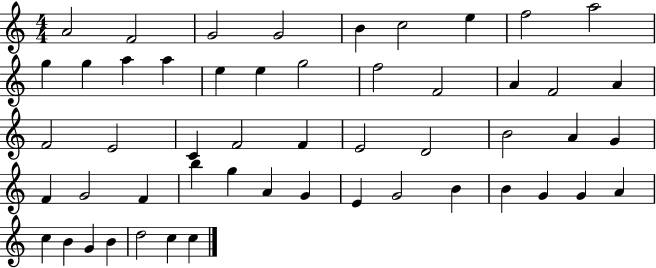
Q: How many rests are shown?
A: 0